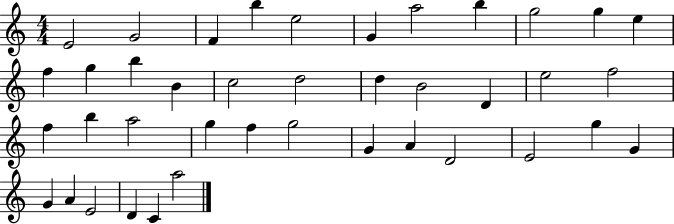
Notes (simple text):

E4/h G4/h F4/q B5/q E5/h G4/q A5/h B5/q G5/h G5/q E5/q F5/q G5/q B5/q B4/q C5/h D5/h D5/q B4/h D4/q E5/h F5/h F5/q B5/q A5/h G5/q F5/q G5/h G4/q A4/q D4/h E4/h G5/q G4/q G4/q A4/q E4/h D4/q C4/q A5/h